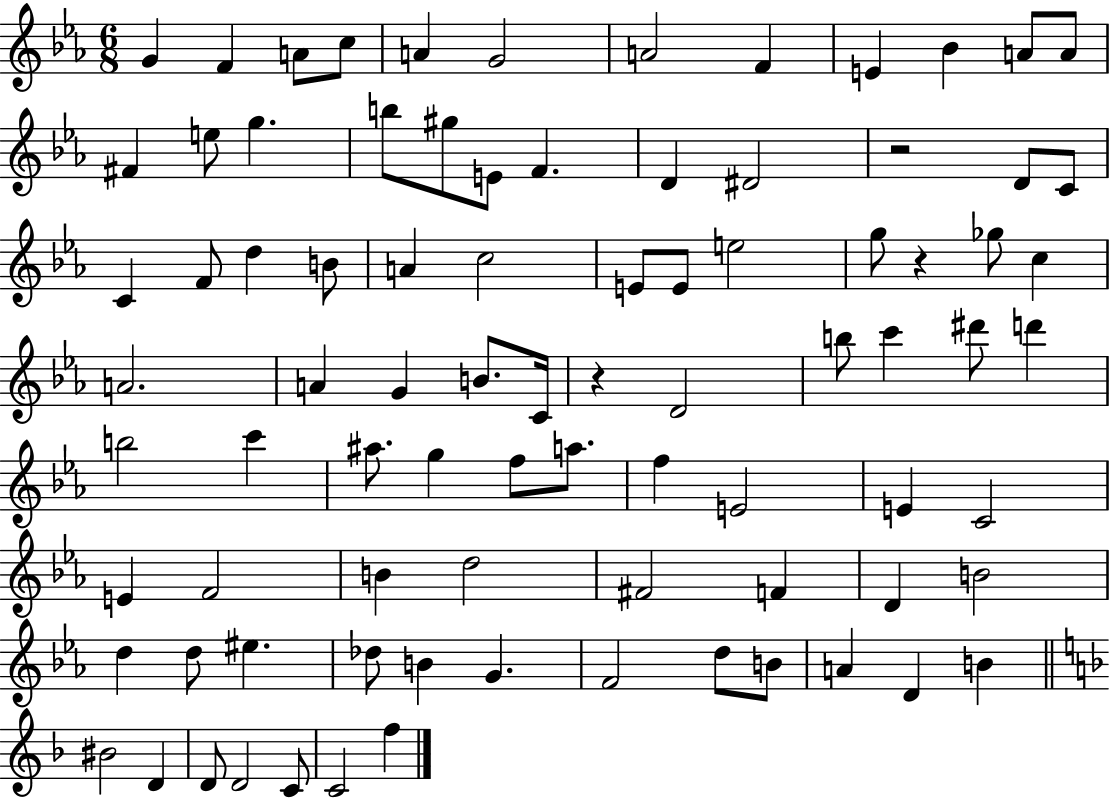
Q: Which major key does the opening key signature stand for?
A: Eb major